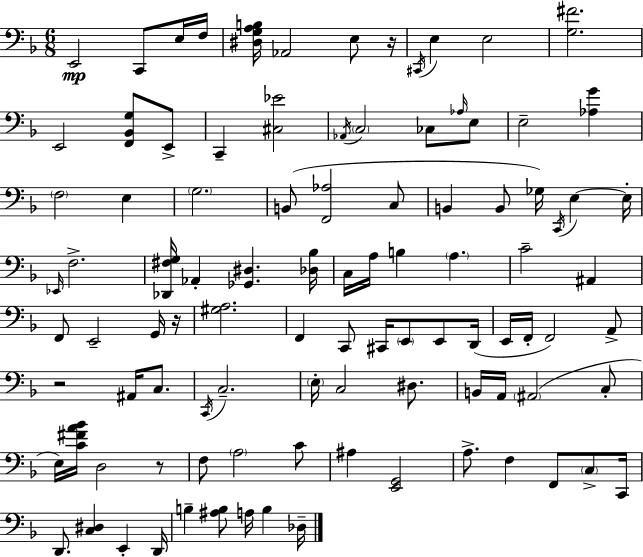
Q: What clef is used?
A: bass